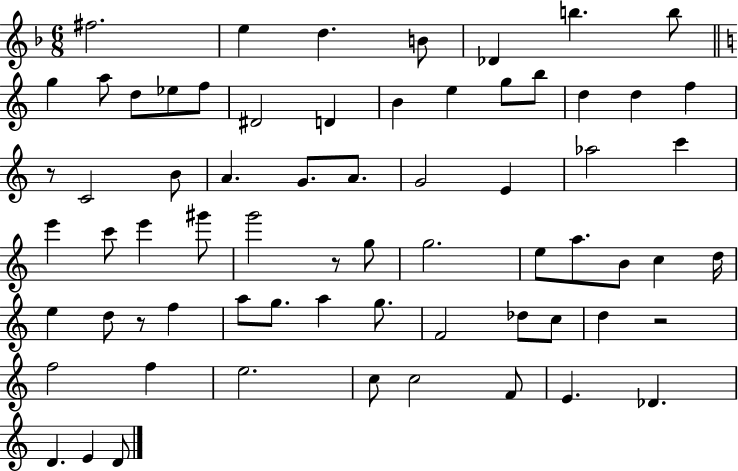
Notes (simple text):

F#5/h. E5/q D5/q. B4/e Db4/q B5/q. B5/e G5/q A5/e D5/e Eb5/e F5/e D#4/h D4/q B4/q E5/q G5/e B5/e D5/q D5/q F5/q R/e C4/h B4/e A4/q. G4/e. A4/e. G4/h E4/q Ab5/h C6/q E6/q C6/e E6/q G#6/e G6/h R/e G5/e G5/h. E5/e A5/e. B4/e C5/q D5/s E5/q D5/e R/e F5/q A5/e G5/e. A5/q G5/e. F4/h Db5/e C5/e D5/q R/h F5/h F5/q E5/h. C5/e C5/h F4/e E4/q. Db4/q. D4/q. E4/q D4/e